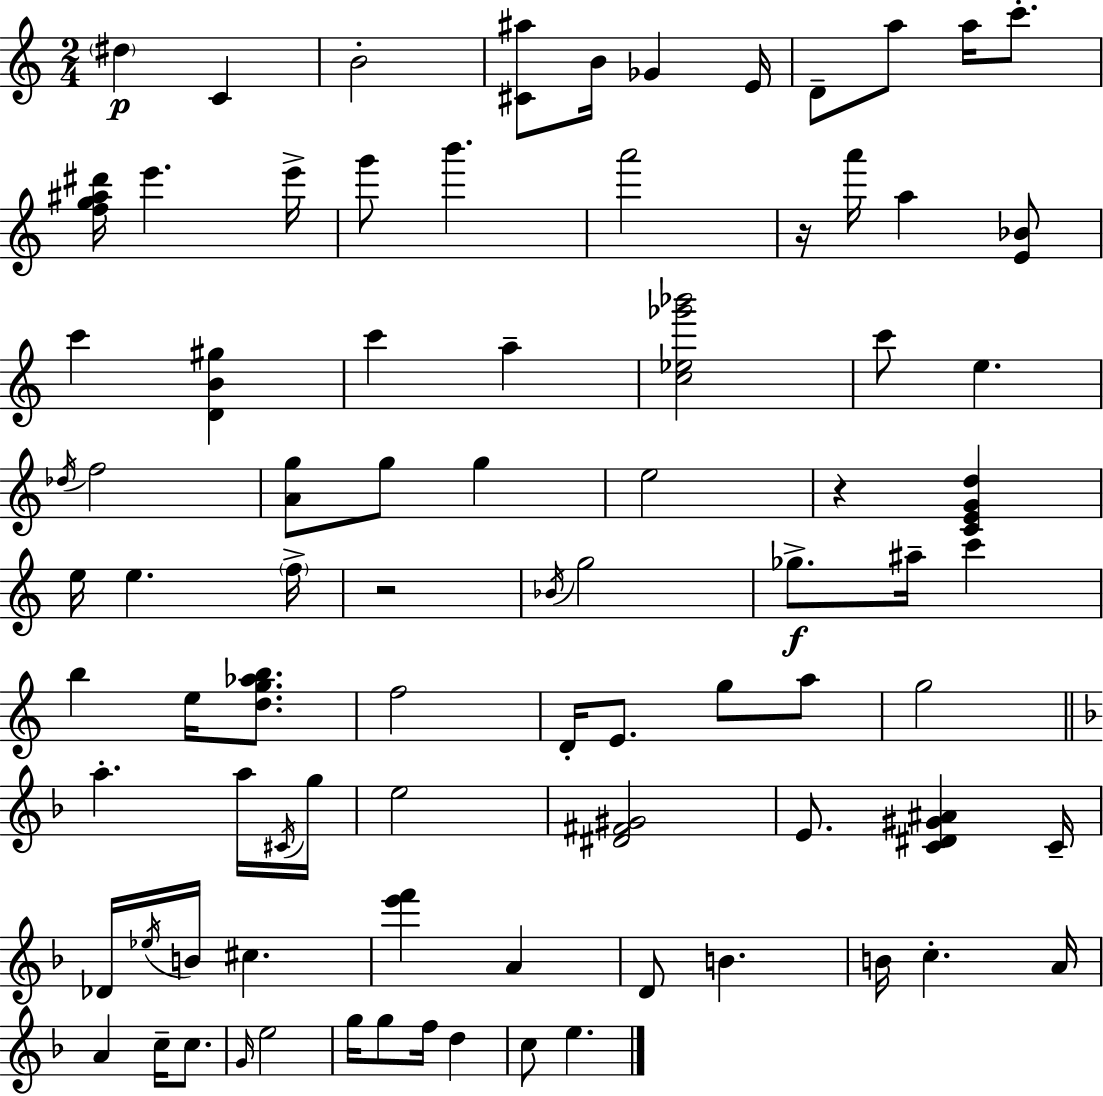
D#5/q C4/q B4/h [C#4,A#5]/e B4/s Gb4/q E4/s D4/e A5/e A5/s C6/e. [F5,G5,A#5,D#6]/s E6/q. E6/s G6/e B6/q. A6/h R/s A6/s A5/q [E4,Bb4]/e C6/q [D4,B4,G#5]/q C6/q A5/q [C5,Eb5,Gb6,Bb6]/h C6/e E5/q. {Db5/s} F5/h [A4,G5]/e G5/e G5/q E5/h R/q [C4,E4,G4,D5]/q E5/s E5/q. F5/s R/h {Bb4/s} G5/h Gb5/e. A#5/s C6/q B5/q E5/s [D5,G5,Ab5,B5]/e. F5/h D4/s E4/e. G5/e A5/e G5/h A5/q. A5/s {C#4/s} G5/s E5/h [D#4,F#4,G#4]/h E4/e. [C4,D#4,G#4,A#4]/q C4/s Db4/s {Eb5/s} B4/s C#5/q. [E6,F6]/q A4/q D4/e B4/q. B4/s C5/q. A4/s A4/q C5/s C5/e. {G4/s} E5/h G5/s G5/e F5/s D5/q C5/e E5/q.